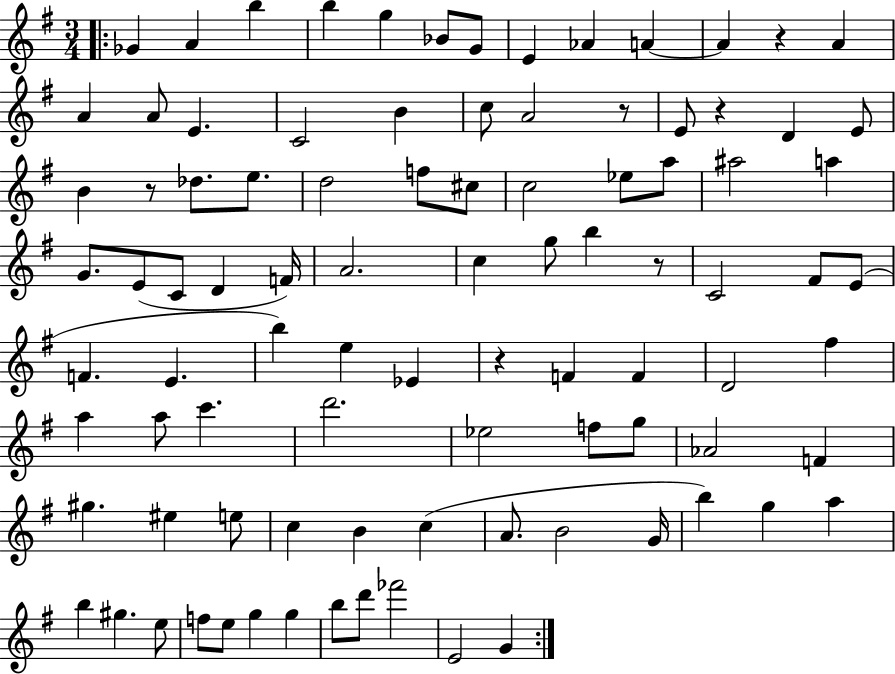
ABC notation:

X:1
T:
M:3/4
L:1/8
K:G
|: _G2 A2 b2 | b2 g2 _B G | E2 _A2 =A2- | A2 z2 A2 |
A2 A E3 | C4 B2 | c A4 z | E z2 D2 E |
B2 z _d3/2 e3/2 | d4 =f ^c | c4 _e a | ^a4 =a2 |
G3/2 (E C D2 =F/2) | A6 | c2 g b2 z | C4 F (E |
=F3 E3 | b2) e2 _E2 | z2 =F2 =F2 | D4 f2 |
a2 a c'3 | d'6 | _e4 =f g | _A4 =F2 |
^g3 ^e2 =e | c2 B2 (c2 | A3/2 B4 G/2 | b2) g2 a2 |
b2 ^g3 e | =f e g2 g2 | b d' _f'4 | E4 G2 :|